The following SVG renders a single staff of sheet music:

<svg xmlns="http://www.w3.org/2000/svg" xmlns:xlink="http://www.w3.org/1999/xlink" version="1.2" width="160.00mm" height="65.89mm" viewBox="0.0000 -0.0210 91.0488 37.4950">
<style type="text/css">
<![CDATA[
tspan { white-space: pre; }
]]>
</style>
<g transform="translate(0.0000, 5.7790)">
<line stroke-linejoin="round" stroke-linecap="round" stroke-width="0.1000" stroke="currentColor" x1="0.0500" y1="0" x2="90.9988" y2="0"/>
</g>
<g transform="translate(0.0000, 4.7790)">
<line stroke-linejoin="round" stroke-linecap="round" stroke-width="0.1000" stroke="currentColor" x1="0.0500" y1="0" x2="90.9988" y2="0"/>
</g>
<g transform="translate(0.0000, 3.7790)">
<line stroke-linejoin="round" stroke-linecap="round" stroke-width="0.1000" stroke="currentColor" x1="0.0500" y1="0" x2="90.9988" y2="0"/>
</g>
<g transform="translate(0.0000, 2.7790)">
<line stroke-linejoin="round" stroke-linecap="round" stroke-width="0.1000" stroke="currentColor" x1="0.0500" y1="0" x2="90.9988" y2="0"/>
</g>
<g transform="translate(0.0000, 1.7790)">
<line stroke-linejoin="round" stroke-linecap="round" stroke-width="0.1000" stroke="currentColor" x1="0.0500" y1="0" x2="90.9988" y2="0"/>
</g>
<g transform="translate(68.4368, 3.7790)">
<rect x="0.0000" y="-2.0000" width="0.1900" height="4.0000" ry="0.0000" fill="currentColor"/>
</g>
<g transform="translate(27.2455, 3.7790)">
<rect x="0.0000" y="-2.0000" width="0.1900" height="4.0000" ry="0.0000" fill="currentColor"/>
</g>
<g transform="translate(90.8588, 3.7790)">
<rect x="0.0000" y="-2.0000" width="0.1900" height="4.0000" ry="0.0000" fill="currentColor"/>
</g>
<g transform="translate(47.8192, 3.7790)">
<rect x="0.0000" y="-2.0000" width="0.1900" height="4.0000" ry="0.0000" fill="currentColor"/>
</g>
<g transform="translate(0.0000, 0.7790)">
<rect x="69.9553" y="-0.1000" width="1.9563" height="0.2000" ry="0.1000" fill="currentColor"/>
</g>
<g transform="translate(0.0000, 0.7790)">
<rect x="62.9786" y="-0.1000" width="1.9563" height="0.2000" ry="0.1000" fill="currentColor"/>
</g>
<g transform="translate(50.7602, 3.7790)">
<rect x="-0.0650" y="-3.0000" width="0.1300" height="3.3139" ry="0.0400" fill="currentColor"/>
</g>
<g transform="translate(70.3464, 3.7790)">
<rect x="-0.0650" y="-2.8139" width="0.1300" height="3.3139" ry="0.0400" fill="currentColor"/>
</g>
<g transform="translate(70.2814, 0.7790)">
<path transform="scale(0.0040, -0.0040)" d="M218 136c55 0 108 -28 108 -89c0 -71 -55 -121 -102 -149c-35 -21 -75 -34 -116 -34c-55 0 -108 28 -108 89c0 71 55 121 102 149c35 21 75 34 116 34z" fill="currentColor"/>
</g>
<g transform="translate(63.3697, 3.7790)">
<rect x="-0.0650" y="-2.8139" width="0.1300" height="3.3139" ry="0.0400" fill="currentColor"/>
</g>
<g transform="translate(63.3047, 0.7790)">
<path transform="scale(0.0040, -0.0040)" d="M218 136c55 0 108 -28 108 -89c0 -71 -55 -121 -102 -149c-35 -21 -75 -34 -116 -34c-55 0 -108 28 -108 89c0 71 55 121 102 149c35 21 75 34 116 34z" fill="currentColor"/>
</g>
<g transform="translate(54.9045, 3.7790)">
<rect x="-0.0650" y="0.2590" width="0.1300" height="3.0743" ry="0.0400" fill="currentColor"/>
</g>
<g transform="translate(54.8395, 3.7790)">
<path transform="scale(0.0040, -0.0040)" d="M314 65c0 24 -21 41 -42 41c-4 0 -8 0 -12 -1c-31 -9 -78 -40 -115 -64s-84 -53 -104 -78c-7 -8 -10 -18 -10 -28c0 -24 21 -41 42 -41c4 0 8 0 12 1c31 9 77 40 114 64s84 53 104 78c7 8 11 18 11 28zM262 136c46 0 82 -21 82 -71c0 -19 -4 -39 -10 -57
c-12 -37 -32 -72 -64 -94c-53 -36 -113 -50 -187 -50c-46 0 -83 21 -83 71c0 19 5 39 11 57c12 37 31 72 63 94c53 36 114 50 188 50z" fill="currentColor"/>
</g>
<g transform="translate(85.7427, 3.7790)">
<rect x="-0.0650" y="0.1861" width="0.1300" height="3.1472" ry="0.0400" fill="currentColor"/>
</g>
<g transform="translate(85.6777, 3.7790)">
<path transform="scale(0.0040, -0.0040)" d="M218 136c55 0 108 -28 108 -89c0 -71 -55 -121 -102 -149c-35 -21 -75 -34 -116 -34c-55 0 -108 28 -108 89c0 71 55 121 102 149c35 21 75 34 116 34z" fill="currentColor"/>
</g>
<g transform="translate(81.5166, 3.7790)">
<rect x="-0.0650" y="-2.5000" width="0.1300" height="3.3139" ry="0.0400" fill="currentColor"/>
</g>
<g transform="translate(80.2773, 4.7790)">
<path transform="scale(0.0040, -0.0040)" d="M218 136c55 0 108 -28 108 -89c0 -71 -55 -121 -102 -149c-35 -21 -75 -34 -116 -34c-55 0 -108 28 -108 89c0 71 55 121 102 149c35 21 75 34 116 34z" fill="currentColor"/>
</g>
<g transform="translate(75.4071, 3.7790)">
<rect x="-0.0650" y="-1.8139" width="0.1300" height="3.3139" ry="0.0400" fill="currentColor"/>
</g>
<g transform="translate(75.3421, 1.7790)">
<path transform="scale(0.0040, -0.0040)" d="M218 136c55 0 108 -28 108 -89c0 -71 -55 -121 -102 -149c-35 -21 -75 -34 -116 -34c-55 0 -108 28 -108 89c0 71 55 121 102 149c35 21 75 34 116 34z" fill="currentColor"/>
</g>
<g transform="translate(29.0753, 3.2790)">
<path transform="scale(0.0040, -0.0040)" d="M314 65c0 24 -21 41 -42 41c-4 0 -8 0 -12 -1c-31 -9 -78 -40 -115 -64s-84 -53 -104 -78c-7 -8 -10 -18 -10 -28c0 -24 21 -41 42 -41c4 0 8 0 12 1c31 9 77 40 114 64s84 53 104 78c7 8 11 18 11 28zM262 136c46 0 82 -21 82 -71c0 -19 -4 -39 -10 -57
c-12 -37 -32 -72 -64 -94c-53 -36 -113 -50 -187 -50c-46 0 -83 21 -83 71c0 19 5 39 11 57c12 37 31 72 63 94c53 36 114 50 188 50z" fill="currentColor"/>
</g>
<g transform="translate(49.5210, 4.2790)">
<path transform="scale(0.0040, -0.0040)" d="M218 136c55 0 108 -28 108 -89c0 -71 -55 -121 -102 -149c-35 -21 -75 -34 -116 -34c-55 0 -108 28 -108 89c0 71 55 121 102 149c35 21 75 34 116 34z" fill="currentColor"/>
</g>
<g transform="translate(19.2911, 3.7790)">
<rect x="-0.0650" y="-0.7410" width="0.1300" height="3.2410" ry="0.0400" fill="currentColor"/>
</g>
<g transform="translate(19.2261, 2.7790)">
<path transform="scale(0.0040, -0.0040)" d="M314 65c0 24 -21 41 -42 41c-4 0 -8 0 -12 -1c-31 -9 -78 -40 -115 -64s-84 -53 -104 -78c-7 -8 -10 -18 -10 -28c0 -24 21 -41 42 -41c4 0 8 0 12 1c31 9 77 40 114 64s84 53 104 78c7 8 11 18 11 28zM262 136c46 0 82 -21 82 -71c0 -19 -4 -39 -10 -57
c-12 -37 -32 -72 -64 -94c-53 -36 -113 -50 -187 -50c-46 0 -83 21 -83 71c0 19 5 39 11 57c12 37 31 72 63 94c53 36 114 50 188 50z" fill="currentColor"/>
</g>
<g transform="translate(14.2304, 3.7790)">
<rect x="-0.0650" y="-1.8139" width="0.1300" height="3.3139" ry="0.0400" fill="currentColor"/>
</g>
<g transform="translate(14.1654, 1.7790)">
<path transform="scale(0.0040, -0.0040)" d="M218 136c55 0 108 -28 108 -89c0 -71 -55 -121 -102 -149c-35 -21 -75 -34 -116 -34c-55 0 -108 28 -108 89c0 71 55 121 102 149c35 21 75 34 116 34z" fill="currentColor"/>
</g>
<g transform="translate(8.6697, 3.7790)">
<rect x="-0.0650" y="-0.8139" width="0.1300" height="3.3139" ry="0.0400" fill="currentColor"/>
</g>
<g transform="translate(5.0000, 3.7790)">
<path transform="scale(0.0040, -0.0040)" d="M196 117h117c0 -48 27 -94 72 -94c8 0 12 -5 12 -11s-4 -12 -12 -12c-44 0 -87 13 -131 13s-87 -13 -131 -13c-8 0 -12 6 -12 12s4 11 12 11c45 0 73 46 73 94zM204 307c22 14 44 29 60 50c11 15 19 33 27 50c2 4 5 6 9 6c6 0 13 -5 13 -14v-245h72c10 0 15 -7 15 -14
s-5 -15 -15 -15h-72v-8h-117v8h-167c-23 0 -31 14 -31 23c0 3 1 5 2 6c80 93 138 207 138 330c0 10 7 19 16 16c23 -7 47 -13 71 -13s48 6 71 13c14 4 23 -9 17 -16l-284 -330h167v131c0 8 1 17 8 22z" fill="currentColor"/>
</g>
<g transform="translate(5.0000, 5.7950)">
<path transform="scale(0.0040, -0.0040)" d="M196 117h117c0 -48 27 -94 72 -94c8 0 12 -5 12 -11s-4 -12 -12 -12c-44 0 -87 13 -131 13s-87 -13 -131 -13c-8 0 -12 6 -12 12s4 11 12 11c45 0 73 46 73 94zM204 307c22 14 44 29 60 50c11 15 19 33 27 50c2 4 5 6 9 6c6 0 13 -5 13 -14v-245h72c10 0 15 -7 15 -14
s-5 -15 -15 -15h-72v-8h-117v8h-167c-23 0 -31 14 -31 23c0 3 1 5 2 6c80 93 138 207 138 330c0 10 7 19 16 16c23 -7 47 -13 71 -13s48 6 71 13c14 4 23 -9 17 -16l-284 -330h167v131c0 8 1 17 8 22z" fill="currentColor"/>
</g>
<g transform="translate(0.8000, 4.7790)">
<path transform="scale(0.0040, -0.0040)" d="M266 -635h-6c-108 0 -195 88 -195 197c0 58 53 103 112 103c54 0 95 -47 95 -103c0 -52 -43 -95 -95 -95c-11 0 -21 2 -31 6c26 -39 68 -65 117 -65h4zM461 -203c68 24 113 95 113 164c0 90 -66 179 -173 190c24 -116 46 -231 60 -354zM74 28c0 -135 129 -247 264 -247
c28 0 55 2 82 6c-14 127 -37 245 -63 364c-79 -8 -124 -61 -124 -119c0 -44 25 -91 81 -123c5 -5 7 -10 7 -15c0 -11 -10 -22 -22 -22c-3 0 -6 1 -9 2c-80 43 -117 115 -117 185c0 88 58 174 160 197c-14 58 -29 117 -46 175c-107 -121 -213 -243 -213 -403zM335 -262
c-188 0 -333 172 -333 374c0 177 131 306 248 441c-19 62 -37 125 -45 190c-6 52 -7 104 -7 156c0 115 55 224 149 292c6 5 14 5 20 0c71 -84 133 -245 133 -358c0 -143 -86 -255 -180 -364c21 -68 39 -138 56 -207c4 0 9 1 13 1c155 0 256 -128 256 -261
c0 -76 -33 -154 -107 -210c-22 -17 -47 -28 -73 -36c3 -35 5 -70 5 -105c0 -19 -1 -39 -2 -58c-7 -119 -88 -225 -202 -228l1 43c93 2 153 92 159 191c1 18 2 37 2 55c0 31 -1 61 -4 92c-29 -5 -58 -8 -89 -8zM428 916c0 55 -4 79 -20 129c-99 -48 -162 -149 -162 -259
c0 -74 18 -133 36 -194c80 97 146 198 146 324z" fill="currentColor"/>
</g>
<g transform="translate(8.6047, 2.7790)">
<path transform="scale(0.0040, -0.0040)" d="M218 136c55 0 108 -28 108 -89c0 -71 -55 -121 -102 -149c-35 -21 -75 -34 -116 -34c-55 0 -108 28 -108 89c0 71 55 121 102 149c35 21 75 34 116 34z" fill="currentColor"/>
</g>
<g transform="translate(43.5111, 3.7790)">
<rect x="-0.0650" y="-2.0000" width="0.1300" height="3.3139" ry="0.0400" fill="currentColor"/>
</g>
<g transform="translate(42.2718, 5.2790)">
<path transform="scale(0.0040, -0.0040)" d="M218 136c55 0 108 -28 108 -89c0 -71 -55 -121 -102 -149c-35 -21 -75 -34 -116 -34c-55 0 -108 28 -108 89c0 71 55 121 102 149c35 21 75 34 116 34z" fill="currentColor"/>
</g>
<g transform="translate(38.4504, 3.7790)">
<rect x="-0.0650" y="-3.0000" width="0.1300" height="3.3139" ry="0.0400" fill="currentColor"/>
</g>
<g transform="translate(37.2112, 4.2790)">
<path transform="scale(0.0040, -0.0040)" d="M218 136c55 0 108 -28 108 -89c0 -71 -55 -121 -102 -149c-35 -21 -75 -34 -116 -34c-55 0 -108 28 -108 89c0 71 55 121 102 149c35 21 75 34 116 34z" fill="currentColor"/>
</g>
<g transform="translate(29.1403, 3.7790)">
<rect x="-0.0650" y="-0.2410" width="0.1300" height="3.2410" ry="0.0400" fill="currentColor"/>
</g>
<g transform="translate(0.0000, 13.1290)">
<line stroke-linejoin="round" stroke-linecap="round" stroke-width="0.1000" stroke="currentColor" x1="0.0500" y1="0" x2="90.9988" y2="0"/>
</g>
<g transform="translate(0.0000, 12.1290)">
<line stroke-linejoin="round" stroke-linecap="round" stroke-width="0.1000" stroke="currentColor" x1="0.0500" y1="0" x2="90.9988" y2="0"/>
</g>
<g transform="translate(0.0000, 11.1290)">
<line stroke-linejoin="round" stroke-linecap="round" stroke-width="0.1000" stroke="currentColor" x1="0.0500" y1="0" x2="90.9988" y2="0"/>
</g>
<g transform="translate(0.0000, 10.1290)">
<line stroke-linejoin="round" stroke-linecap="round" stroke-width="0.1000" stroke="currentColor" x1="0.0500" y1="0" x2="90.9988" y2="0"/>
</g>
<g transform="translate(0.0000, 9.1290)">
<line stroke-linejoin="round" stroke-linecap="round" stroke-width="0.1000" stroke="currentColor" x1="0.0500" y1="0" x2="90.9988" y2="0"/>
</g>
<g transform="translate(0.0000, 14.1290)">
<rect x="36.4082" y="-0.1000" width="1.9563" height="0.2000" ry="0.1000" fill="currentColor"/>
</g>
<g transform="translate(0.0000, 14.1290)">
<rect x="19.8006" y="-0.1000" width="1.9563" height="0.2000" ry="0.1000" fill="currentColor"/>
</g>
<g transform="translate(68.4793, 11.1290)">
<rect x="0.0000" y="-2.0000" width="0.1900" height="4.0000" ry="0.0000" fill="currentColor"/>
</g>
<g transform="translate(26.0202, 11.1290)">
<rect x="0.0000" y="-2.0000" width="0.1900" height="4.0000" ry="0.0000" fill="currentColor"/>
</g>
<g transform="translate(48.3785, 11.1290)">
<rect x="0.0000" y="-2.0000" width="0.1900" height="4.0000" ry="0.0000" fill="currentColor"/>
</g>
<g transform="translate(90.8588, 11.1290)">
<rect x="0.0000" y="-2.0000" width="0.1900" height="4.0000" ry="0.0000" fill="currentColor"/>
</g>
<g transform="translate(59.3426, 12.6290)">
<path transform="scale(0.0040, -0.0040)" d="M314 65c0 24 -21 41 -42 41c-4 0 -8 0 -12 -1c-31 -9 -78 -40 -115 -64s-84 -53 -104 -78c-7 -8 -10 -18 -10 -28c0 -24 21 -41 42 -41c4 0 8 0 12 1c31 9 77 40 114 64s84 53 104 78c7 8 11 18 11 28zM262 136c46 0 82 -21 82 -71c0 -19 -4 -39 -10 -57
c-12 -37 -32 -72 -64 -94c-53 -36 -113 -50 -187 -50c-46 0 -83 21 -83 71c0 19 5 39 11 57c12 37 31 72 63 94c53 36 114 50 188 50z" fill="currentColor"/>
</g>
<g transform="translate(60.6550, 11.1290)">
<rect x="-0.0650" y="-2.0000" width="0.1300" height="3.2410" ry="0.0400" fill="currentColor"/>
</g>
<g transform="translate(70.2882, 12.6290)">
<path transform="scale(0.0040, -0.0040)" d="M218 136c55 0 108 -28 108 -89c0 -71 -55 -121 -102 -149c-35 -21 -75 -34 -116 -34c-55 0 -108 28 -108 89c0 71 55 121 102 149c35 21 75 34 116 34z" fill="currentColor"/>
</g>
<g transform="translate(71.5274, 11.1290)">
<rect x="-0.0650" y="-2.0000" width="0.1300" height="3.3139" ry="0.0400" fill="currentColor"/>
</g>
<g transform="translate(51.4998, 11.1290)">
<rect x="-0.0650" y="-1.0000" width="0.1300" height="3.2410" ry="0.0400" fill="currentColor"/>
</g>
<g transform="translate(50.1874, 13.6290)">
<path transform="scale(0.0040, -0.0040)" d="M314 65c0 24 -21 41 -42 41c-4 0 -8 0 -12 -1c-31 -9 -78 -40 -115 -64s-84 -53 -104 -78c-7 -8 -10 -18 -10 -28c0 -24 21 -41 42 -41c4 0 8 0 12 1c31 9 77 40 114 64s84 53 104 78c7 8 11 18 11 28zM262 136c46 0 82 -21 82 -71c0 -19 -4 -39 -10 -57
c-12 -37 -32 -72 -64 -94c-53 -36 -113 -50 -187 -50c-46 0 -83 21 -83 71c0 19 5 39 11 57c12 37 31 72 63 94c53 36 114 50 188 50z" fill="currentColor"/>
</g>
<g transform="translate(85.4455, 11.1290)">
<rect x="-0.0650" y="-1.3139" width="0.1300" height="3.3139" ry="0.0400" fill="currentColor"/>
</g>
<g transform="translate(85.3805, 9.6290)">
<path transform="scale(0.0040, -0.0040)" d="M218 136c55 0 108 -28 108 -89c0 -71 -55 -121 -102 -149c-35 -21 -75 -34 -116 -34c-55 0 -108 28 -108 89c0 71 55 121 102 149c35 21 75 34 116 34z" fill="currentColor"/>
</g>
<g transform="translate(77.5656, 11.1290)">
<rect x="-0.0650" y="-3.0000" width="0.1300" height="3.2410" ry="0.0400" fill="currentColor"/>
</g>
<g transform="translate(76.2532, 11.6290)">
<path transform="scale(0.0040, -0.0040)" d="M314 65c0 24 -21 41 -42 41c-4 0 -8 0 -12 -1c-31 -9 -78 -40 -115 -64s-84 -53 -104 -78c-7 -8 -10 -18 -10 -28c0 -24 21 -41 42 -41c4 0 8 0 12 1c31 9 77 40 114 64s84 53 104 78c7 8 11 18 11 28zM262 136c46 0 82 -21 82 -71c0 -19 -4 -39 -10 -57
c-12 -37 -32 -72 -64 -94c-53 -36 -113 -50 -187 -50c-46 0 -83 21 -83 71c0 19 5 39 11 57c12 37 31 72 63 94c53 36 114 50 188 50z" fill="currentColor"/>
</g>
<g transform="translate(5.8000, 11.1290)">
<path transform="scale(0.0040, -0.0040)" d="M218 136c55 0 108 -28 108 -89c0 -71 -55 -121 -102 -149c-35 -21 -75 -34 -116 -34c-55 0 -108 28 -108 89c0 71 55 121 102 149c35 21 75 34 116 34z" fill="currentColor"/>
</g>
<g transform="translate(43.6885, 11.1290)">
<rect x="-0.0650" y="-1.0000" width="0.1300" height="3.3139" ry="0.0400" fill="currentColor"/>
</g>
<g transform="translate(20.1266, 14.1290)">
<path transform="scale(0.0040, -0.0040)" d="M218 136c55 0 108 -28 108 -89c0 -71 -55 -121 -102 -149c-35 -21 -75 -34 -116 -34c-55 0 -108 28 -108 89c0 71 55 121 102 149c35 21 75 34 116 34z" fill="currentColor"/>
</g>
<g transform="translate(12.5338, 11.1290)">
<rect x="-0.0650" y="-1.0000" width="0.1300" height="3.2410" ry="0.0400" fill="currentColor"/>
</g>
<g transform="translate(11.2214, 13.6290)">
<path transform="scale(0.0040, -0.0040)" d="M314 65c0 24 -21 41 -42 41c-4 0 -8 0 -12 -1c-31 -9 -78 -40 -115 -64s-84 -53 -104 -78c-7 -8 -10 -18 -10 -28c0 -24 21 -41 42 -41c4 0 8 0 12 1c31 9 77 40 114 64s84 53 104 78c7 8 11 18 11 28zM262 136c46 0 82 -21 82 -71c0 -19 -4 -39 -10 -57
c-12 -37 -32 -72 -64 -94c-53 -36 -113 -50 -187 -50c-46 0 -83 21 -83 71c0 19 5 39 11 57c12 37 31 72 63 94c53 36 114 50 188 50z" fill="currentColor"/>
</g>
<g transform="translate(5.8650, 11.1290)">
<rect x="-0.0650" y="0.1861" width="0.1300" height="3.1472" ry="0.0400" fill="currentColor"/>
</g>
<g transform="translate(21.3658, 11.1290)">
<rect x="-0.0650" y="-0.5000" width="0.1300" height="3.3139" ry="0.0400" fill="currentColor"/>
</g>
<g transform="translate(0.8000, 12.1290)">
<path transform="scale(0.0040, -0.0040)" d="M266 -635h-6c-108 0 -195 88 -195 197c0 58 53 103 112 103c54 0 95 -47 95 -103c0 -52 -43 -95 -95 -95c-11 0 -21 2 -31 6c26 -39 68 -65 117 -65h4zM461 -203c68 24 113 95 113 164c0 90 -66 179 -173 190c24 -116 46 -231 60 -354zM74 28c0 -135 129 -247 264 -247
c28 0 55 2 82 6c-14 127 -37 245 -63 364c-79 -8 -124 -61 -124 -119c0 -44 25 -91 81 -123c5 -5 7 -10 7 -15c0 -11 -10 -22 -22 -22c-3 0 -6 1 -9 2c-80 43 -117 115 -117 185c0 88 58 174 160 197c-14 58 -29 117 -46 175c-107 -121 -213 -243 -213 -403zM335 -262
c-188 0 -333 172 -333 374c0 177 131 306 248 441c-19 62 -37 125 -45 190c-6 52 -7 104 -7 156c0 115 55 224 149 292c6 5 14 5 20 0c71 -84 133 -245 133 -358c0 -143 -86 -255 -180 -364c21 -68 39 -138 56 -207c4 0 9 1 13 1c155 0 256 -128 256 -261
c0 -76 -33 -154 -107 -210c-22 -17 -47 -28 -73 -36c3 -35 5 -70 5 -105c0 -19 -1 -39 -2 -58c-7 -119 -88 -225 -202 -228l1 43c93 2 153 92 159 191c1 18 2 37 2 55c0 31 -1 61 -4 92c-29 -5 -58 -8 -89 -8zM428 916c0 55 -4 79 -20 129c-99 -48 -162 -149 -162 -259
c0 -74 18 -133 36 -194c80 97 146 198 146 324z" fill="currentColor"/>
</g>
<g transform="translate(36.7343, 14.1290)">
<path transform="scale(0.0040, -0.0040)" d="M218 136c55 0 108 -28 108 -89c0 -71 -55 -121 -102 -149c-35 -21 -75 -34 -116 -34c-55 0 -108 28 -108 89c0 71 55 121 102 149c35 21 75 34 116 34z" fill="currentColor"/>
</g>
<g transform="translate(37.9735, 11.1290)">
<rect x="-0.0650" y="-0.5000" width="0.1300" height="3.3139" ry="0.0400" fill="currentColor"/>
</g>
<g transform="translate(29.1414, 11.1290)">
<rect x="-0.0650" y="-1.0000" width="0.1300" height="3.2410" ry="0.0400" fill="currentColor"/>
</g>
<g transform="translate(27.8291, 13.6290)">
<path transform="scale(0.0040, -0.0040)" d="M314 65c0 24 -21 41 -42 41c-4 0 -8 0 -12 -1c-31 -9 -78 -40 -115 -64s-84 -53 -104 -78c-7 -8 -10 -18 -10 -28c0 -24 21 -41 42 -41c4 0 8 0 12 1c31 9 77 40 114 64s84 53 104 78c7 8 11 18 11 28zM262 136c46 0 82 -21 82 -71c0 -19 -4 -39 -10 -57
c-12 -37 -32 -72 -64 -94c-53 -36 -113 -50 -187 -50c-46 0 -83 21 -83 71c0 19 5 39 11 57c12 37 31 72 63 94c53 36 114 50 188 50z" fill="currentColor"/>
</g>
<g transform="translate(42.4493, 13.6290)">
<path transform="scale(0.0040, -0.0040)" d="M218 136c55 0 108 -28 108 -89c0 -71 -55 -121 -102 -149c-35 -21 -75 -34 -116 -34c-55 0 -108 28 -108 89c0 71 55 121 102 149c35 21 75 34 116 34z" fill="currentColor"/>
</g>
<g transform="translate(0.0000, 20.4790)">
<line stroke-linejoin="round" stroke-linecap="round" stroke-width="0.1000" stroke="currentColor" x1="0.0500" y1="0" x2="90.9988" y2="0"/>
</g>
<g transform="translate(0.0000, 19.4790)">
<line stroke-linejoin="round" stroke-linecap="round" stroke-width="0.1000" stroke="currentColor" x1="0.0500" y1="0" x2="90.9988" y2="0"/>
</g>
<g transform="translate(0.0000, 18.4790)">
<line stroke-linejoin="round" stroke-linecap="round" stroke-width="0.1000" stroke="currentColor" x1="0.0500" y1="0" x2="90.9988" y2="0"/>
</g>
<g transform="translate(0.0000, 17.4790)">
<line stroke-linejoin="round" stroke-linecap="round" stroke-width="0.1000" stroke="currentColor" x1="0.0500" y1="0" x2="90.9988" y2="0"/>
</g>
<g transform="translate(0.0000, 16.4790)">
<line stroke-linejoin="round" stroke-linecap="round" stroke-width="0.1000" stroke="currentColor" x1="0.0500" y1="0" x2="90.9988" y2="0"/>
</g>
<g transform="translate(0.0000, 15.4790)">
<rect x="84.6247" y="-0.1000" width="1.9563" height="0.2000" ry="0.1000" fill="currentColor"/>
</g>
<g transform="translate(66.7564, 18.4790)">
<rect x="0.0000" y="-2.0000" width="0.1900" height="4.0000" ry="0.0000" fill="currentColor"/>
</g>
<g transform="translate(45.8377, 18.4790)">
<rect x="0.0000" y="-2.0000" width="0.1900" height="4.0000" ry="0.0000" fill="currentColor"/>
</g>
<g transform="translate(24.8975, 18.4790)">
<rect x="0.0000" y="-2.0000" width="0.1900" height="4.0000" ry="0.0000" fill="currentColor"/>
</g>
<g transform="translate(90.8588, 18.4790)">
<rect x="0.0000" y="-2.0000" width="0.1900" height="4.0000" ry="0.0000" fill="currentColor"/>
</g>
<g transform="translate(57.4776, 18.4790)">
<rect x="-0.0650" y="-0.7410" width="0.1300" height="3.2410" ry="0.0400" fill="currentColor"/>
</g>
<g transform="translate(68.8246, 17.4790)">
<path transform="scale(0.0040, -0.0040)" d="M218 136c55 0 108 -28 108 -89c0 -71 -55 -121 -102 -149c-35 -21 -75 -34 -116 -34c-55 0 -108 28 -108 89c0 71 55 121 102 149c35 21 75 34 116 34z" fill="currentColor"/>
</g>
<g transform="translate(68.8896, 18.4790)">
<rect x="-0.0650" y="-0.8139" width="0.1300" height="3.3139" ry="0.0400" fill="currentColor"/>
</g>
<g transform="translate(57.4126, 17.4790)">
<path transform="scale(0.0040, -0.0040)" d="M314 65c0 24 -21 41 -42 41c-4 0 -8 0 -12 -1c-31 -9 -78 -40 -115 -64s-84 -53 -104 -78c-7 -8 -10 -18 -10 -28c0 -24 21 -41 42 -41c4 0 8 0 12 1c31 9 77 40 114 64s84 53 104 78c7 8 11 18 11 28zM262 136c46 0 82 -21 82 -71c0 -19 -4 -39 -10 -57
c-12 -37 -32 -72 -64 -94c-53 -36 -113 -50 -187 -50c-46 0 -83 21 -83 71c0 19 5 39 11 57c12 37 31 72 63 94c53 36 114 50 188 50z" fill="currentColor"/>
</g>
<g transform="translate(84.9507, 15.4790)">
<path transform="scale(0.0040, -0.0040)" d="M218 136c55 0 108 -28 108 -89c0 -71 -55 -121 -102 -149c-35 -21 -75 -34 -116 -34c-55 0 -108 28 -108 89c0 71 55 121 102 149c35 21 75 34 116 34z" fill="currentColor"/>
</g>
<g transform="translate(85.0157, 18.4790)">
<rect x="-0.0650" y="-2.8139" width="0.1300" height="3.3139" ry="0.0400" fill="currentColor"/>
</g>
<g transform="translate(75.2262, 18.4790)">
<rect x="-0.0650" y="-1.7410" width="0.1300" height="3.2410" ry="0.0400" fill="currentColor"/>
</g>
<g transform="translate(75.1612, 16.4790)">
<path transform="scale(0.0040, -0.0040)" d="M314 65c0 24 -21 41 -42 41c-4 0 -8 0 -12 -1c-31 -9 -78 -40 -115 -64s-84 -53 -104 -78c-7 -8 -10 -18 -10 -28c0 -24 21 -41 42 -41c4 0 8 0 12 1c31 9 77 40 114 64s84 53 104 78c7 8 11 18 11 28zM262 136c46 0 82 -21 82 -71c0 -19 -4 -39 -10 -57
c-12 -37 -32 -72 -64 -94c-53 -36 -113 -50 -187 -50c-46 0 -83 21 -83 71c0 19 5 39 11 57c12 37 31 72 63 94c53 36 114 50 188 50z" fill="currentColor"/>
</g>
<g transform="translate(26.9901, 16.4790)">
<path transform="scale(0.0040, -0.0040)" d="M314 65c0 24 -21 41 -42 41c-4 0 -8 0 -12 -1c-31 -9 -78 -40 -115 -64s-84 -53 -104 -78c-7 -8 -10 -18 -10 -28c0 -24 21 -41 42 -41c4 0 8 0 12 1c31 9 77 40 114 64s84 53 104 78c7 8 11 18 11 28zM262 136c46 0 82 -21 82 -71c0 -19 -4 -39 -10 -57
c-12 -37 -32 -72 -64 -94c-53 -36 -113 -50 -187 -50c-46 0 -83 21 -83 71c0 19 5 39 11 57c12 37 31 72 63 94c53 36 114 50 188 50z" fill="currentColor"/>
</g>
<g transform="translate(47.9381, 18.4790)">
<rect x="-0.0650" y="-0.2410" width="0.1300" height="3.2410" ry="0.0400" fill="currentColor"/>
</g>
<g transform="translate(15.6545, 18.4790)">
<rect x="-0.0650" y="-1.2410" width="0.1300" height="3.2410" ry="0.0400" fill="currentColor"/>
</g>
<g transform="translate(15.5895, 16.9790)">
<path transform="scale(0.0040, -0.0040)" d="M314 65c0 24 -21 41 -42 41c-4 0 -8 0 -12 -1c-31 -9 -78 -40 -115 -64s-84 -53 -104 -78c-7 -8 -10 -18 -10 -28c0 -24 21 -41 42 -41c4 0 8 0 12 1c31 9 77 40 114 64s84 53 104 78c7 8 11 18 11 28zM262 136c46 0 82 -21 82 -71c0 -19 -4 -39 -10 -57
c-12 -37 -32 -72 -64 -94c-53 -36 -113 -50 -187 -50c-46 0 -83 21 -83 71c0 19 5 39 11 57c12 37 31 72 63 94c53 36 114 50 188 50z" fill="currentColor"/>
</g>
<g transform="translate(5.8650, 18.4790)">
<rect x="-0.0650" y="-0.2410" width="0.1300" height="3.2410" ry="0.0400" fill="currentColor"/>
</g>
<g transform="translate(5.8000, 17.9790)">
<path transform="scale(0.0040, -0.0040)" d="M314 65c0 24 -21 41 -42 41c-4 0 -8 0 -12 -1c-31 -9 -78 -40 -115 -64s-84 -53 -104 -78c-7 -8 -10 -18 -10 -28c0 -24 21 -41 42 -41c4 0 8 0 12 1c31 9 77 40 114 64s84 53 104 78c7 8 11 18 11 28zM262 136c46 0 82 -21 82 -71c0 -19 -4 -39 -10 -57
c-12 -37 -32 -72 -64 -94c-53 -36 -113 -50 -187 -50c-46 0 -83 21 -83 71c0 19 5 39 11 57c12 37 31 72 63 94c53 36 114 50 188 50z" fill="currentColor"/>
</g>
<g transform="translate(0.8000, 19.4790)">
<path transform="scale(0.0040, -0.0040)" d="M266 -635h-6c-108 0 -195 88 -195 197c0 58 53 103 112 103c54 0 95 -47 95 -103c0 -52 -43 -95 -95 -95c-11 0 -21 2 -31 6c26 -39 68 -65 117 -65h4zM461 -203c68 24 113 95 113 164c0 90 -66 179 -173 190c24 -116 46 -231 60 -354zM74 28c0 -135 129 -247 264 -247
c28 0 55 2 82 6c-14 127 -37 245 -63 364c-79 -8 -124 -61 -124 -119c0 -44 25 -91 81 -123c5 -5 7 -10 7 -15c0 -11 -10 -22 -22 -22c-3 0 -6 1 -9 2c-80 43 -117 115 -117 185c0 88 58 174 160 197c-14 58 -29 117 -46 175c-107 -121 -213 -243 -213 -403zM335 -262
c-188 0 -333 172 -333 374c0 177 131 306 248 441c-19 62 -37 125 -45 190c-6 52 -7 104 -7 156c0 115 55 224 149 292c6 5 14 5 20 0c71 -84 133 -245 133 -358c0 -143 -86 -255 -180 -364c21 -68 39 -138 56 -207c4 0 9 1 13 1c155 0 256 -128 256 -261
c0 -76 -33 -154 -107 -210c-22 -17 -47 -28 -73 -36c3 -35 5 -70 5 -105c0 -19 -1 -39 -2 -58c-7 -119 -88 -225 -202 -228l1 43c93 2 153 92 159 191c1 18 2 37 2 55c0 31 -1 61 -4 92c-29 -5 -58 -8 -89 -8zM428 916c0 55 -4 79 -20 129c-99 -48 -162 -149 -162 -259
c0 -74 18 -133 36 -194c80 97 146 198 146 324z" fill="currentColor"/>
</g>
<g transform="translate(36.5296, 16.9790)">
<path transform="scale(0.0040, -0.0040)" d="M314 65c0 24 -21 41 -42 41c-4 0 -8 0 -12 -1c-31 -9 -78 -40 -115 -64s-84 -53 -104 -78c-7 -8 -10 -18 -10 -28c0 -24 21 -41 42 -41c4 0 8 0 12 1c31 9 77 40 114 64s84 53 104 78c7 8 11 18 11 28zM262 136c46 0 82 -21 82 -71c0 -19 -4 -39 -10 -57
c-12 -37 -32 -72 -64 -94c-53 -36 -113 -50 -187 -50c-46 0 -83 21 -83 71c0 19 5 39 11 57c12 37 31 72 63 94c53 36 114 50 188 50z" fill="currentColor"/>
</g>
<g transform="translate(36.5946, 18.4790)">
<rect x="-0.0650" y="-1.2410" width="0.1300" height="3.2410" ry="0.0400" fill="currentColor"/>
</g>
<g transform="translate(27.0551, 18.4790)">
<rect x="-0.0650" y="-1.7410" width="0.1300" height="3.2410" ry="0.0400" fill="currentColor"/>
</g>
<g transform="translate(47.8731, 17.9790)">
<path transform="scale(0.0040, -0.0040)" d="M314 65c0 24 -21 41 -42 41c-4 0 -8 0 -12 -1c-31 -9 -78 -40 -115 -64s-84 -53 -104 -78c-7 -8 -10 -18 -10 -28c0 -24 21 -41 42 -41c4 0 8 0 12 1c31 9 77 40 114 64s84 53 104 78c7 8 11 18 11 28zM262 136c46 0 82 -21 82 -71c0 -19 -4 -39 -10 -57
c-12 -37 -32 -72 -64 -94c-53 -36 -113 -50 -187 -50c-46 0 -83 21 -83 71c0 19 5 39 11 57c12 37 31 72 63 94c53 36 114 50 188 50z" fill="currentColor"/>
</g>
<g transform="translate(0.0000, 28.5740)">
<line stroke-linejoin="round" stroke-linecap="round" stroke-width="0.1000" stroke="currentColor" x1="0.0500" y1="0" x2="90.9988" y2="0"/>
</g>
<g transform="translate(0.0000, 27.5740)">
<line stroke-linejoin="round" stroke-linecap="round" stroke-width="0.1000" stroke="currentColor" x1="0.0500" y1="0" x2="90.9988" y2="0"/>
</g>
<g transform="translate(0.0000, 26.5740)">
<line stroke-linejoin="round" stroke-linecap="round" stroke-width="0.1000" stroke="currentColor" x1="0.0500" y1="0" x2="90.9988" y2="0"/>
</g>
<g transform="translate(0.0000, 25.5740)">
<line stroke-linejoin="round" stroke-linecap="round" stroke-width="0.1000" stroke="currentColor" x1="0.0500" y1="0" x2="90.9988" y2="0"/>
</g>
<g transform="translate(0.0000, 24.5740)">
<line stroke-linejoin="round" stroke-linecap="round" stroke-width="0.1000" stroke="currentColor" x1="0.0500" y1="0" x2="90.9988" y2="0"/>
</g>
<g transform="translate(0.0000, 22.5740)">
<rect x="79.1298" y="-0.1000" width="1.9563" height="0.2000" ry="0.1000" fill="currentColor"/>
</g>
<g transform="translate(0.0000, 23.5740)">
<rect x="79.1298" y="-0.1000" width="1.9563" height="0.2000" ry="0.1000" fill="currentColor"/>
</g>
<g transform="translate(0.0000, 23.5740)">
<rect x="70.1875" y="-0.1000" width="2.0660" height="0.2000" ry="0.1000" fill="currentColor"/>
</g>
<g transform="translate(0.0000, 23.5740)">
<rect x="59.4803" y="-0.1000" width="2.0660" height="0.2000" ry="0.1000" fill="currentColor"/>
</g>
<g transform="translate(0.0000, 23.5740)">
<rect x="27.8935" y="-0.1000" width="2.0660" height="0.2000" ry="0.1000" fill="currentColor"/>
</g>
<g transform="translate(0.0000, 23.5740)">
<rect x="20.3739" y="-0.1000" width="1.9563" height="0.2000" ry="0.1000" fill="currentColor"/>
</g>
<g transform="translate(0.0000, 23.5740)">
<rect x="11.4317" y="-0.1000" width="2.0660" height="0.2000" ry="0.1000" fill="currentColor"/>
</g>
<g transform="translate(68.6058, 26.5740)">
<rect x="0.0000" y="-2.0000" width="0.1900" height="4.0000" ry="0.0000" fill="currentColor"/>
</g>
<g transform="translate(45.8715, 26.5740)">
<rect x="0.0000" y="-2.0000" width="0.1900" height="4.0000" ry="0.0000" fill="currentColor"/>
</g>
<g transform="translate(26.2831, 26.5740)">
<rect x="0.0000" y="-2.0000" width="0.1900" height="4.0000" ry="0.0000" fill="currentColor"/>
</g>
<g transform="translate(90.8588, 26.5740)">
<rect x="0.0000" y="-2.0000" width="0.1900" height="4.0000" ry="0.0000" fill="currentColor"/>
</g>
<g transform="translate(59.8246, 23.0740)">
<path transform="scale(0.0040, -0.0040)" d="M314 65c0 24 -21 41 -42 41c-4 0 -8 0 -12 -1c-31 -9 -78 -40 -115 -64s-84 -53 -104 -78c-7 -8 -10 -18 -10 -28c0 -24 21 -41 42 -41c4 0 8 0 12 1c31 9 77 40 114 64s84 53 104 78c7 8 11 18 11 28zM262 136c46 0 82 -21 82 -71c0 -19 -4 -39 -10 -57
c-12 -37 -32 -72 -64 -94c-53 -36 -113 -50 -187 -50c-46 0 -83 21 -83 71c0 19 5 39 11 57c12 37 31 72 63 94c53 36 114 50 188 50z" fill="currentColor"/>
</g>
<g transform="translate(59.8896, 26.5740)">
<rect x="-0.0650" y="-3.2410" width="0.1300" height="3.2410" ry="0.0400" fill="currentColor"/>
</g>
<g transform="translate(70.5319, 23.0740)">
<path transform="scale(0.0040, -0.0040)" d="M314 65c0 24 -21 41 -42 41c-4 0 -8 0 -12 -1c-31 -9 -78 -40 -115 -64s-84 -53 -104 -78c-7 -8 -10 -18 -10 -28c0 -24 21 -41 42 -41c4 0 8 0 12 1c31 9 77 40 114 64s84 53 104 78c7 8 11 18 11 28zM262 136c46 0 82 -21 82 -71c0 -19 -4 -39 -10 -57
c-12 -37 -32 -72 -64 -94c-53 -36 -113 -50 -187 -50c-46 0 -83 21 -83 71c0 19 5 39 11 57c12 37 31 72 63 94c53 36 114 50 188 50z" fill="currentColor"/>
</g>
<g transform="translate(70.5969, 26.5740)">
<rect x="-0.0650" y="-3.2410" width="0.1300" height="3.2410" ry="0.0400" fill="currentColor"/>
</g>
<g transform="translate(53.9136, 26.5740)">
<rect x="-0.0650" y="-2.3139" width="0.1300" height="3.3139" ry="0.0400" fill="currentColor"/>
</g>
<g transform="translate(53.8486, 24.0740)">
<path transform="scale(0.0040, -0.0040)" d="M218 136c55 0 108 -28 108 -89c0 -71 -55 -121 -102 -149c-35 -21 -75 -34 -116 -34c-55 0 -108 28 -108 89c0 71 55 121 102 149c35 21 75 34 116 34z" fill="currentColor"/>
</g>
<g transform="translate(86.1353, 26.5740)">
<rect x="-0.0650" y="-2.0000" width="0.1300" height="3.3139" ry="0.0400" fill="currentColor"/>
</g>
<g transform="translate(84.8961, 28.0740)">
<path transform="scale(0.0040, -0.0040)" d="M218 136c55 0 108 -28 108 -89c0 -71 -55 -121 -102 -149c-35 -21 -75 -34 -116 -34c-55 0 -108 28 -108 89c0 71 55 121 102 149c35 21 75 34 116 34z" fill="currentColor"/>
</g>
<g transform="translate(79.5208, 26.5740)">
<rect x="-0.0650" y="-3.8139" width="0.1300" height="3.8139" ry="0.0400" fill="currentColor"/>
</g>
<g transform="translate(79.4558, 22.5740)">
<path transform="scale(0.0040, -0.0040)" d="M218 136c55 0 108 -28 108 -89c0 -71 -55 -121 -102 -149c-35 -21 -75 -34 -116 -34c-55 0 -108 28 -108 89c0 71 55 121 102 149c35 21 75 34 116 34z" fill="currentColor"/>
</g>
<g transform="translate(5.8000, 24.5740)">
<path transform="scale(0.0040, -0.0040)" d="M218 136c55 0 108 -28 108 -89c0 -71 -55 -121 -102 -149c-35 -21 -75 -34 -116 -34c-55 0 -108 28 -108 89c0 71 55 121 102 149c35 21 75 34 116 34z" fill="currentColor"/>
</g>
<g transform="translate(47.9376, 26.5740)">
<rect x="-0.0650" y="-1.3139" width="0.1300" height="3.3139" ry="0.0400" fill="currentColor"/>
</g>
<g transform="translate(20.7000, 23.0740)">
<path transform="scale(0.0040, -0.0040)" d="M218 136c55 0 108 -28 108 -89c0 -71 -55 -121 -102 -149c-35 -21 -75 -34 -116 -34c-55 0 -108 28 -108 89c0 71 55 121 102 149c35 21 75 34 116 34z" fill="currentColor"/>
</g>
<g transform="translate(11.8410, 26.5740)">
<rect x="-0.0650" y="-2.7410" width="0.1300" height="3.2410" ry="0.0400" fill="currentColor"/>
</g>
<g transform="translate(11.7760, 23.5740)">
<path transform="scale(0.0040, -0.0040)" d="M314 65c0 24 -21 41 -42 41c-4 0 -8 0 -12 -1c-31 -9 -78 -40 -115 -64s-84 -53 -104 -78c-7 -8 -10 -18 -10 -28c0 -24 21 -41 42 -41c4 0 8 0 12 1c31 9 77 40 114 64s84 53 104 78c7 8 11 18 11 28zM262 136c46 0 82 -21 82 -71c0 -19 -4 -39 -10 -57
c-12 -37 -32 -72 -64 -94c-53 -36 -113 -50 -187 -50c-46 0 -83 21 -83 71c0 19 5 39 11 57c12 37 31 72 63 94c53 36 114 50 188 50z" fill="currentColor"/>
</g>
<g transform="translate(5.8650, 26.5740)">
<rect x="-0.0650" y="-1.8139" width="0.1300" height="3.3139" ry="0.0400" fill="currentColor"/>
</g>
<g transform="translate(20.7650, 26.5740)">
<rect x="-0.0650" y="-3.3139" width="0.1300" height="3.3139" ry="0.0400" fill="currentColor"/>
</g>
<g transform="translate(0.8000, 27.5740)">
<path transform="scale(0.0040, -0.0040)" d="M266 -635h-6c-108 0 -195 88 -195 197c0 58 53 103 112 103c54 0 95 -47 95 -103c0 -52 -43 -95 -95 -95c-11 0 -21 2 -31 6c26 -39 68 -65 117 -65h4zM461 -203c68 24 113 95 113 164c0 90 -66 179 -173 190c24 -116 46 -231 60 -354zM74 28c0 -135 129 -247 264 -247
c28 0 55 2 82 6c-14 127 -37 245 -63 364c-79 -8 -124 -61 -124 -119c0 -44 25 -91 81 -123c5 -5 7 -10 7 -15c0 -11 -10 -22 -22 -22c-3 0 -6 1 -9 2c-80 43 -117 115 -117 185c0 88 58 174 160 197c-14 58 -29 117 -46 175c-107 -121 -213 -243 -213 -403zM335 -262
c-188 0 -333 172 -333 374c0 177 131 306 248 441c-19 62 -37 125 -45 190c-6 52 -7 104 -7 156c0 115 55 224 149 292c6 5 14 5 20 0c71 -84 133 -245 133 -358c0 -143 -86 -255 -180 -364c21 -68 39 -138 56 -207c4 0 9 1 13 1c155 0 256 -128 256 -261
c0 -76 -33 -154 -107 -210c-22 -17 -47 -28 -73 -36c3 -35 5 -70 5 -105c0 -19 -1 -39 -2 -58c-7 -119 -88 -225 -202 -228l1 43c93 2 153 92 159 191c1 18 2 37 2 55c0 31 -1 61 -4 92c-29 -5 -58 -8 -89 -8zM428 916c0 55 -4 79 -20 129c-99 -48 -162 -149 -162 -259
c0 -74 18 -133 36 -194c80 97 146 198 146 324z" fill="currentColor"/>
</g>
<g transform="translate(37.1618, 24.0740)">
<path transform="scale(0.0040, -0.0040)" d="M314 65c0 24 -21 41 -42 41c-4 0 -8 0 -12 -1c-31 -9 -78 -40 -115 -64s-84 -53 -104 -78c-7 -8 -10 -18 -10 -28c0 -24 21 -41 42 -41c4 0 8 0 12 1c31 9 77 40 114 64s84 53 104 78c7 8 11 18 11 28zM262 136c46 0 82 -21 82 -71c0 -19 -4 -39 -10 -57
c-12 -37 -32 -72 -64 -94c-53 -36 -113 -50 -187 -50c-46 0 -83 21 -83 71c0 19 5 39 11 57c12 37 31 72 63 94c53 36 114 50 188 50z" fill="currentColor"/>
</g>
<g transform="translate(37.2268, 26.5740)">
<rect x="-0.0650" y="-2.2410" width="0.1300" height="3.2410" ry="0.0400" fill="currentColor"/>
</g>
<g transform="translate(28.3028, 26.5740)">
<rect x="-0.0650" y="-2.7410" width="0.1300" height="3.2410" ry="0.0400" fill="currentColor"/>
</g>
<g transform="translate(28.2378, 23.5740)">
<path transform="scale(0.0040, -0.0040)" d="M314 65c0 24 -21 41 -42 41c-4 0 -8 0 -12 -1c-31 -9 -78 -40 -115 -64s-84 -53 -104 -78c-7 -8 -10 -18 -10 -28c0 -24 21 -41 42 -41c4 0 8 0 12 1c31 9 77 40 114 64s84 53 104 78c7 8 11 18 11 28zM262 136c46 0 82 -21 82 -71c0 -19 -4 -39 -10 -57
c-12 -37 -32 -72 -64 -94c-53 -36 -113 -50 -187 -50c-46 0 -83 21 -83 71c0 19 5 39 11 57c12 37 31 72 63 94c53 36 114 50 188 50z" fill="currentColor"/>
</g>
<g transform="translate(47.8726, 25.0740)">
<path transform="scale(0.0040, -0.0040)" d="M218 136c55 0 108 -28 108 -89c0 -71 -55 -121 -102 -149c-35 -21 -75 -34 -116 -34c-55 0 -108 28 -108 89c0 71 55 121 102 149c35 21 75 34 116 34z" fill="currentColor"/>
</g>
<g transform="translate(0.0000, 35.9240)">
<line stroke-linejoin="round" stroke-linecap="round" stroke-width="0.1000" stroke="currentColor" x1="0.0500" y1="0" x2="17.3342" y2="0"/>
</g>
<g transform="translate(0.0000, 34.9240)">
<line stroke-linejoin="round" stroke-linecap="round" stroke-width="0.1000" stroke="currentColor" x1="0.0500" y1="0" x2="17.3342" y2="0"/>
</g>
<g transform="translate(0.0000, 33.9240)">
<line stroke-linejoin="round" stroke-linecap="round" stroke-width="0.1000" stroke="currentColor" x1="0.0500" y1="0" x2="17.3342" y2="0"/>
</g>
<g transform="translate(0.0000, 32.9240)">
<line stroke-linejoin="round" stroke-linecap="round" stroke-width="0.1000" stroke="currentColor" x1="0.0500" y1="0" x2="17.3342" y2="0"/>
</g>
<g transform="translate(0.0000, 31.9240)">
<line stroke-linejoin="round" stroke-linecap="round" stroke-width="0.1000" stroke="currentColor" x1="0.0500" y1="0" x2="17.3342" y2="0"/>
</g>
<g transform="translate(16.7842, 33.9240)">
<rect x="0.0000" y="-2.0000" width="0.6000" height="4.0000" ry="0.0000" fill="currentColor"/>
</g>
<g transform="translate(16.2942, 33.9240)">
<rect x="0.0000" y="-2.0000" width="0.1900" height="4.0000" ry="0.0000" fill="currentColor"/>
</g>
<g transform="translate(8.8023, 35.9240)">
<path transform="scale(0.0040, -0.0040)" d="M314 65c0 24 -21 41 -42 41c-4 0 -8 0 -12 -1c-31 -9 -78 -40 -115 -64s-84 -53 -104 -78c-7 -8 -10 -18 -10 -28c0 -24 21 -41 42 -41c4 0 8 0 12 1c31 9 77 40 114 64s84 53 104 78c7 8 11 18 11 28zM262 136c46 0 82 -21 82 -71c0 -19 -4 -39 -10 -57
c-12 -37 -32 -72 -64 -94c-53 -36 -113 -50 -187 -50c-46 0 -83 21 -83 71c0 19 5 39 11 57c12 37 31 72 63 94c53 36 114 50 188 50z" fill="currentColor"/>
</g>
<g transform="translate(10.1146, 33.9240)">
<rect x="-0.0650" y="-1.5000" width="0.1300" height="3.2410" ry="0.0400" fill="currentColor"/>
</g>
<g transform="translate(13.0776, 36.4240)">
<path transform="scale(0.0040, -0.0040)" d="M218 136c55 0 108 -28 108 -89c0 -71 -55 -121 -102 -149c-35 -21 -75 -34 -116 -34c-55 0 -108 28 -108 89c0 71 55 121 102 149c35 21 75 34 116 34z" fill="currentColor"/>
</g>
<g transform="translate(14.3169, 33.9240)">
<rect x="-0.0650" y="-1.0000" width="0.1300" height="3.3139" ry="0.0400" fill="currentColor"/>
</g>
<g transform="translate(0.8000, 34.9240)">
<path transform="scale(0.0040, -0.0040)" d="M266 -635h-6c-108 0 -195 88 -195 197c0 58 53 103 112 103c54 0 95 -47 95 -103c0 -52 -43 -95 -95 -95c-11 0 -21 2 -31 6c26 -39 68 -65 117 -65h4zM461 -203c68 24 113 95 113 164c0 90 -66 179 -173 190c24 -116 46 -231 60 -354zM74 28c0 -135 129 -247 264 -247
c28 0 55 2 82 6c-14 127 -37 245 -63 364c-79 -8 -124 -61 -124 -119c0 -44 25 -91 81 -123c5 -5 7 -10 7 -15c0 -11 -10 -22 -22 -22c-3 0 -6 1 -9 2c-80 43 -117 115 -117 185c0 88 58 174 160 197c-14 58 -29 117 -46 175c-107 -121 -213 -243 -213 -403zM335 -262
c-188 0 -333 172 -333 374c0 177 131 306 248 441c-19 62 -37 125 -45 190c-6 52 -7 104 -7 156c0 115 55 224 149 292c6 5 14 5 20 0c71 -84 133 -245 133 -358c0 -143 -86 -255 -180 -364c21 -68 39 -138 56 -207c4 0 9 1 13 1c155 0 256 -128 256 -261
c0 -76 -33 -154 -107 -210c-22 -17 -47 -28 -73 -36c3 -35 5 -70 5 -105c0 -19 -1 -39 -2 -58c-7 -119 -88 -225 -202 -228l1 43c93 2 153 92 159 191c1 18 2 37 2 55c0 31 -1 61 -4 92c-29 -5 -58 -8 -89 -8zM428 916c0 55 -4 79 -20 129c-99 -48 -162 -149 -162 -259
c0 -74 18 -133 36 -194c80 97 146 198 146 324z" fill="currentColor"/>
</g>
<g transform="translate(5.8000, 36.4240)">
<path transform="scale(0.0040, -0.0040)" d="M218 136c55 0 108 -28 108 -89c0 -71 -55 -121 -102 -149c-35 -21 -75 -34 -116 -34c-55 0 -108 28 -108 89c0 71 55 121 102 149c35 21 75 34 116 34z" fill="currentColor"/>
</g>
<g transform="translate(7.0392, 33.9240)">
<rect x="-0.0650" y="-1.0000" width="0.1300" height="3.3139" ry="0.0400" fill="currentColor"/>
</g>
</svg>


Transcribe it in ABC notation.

X:1
T:
M:4/4
L:1/8
K:C
d2 f2 d4 | c4 A2 F2 | A2 B4 a2 | a2 f2 G2 B2 |
B2 D4 C2 | D4 C2 D2 | D4 F4 | F2 A4 e2 |
c4 e4 | f4 e4 | c4 d4 | d2 f4 a2 |
f2 a4 b2 | a4 g4 | e2 g2 b4 | b4 c'2 F2 |
D2 E4 D2 |]